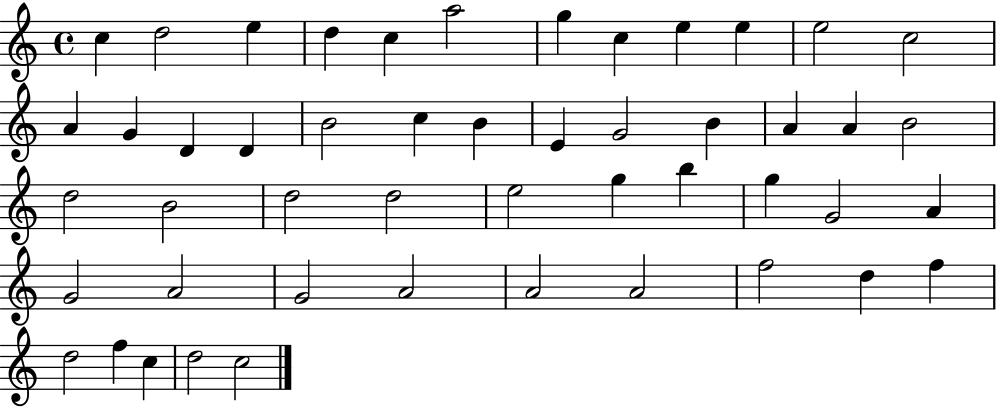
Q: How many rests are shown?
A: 0